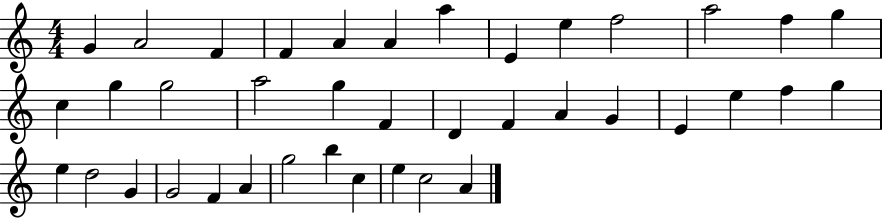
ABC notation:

X:1
T:
M:4/4
L:1/8
K:C
G2 A4 F2 | F2 A2 A2 a2 | E2 e2 f4 | a4 f2 g2 |
c2 g2 g4 | a4 g2 F2 | D2 F2 A2 G2 | E2 e2 f2 g2 |
e2 d4 G2 | G4 F2 A2 | g4 b2 c2 | e2 c4 A2 |]